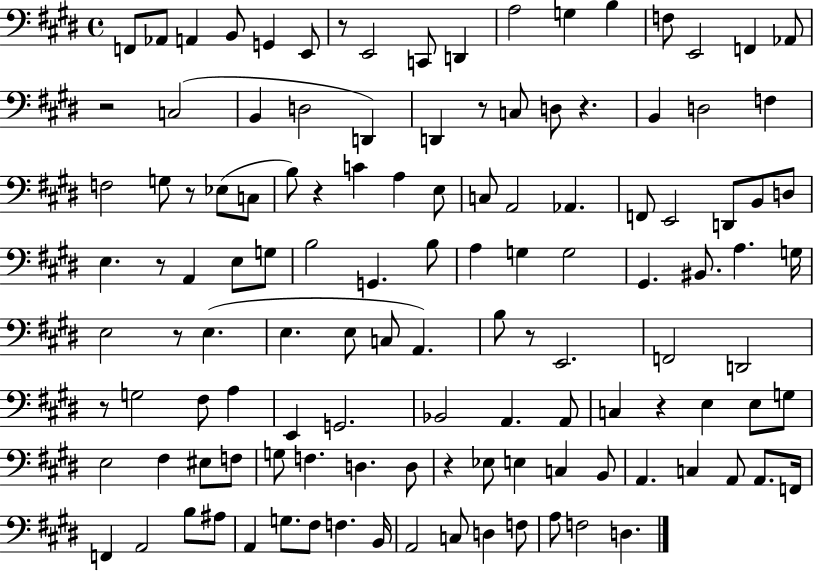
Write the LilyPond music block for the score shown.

{
  \clef bass
  \time 4/4
  \defaultTimeSignature
  \key e \major
  f,8 aes,8 a,4 b,8 g,4 e,8 | r8 e,2 c,8 d,4 | a2 g4 b4 | f8 e,2 f,4 aes,8 | \break r2 c2( | b,4 d2 d,4) | d,4 r8 c8 d8 r4. | b,4 d2 f4 | \break f2 g8 r8 ees8( c8 | b8) r4 c'4 a4 e8 | c8 a,2 aes,4. | f,8 e,2 d,8 b,8 d8 | \break e4. r8 a,4 e8 g8 | b2 g,4. b8 | a4 g4 g2 | gis,4. bis,8. a4. g16 | \break e2 r8 e4.( | e4. e8 c8 a,4.) | b8 r8 e,2. | f,2 d,2 | \break r8 g2 fis8 a4 | e,4 g,2. | bes,2 a,4. a,8 | c4 r4 e4 e8 g8 | \break e2 fis4 eis8 f8 | g8 f4. d4. d8 | r4 ees8 e4 c4 b,8 | a,4. c4 a,8 a,8. f,16 | \break f,4 a,2 b8 ais8 | a,4 g8. fis8 f4. b,16 | a,2 c8 d4 f8 | a8 f2 d4. | \break \bar "|."
}